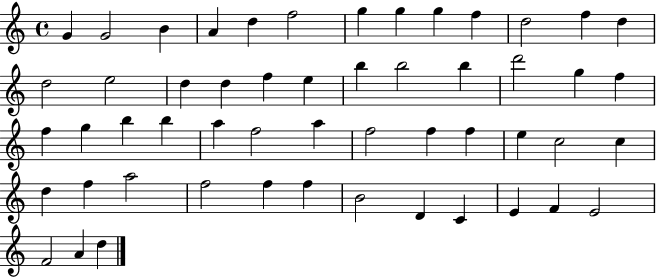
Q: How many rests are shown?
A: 0